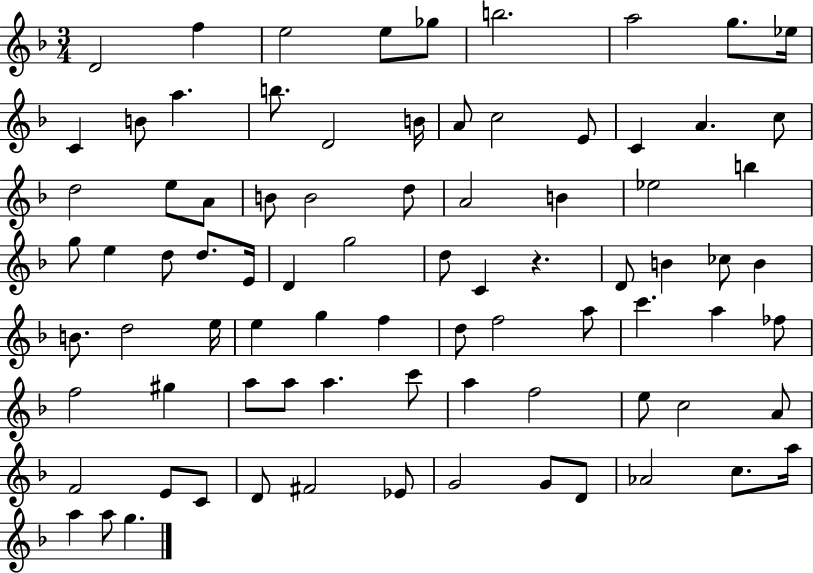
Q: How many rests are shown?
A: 1